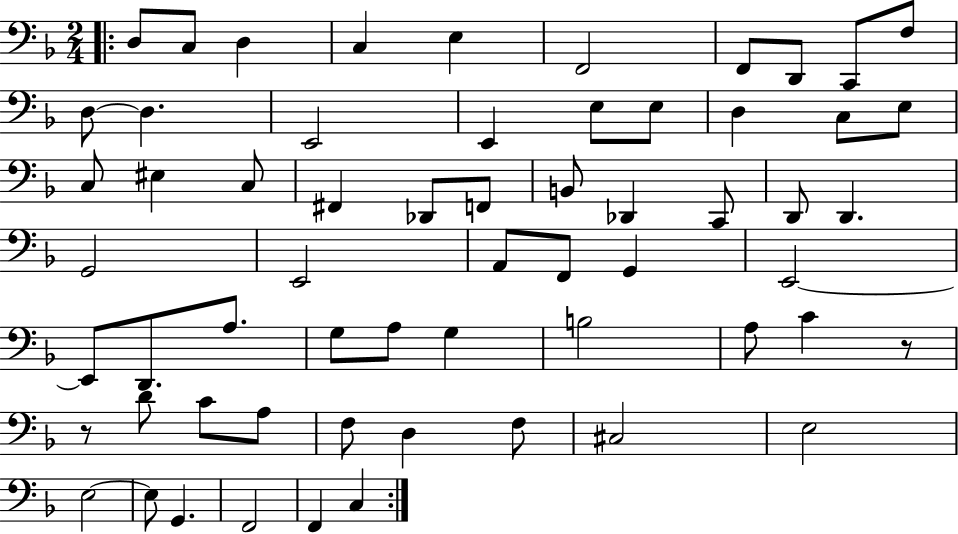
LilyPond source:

{
  \clef bass
  \numericTimeSignature
  \time 2/4
  \key f \major
  \repeat volta 2 { \bar ".|:" d8 c8 d4 | c4 e4 | f,2 | f,8 d,8 c,8 f8 | \break d8~ d4. | e,2 | e,4 e8 e8 | d4 c8 e8 | \break c8 eis4 c8 | fis,4 des,8 f,8 | b,8 des,4 c,8 | d,8 d,4. | \break g,2 | e,2 | a,8 f,8 g,4 | e,2~ | \break e,8 d,8. a8. | g8 a8 g4 | b2 | a8 c'4 r8 | \break r8 d'8 c'8 a8 | f8 d4 f8 | cis2 | e2 | \break e2~ | e8 g,4. | f,2 | f,4 c4 | \break }
}